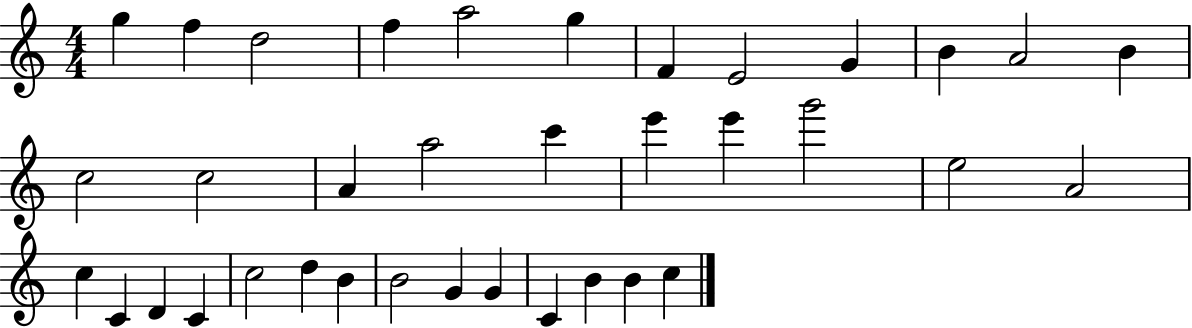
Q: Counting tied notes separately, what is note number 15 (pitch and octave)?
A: A4